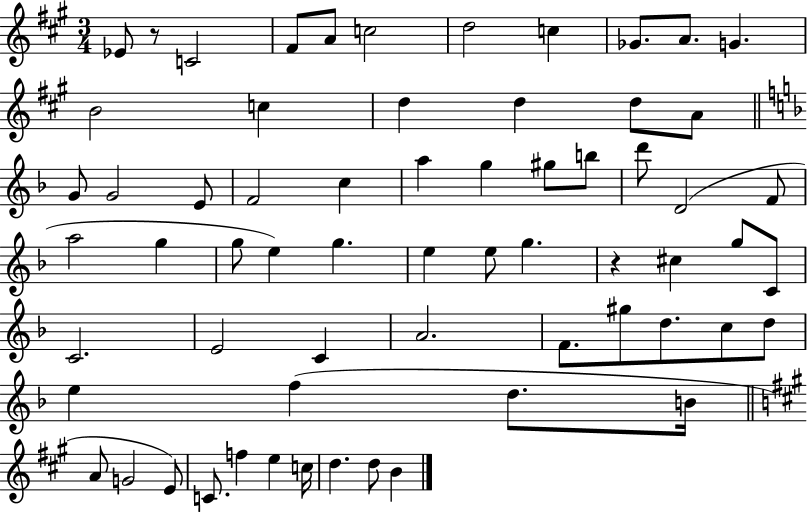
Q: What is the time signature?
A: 3/4